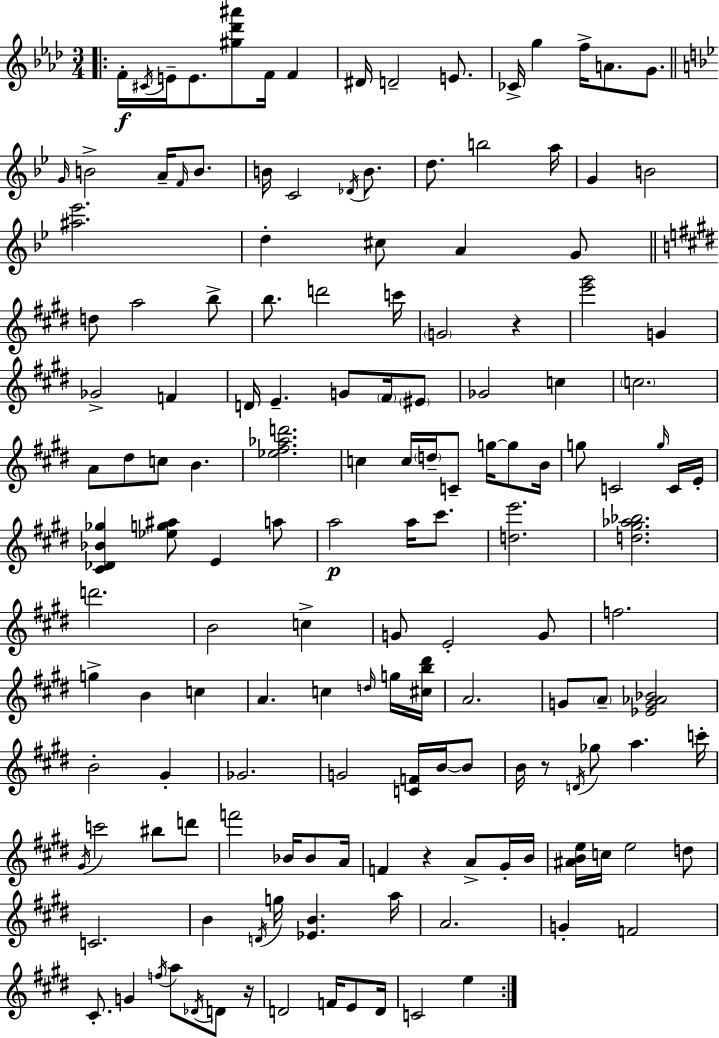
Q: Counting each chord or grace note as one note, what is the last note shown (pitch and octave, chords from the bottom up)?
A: E5